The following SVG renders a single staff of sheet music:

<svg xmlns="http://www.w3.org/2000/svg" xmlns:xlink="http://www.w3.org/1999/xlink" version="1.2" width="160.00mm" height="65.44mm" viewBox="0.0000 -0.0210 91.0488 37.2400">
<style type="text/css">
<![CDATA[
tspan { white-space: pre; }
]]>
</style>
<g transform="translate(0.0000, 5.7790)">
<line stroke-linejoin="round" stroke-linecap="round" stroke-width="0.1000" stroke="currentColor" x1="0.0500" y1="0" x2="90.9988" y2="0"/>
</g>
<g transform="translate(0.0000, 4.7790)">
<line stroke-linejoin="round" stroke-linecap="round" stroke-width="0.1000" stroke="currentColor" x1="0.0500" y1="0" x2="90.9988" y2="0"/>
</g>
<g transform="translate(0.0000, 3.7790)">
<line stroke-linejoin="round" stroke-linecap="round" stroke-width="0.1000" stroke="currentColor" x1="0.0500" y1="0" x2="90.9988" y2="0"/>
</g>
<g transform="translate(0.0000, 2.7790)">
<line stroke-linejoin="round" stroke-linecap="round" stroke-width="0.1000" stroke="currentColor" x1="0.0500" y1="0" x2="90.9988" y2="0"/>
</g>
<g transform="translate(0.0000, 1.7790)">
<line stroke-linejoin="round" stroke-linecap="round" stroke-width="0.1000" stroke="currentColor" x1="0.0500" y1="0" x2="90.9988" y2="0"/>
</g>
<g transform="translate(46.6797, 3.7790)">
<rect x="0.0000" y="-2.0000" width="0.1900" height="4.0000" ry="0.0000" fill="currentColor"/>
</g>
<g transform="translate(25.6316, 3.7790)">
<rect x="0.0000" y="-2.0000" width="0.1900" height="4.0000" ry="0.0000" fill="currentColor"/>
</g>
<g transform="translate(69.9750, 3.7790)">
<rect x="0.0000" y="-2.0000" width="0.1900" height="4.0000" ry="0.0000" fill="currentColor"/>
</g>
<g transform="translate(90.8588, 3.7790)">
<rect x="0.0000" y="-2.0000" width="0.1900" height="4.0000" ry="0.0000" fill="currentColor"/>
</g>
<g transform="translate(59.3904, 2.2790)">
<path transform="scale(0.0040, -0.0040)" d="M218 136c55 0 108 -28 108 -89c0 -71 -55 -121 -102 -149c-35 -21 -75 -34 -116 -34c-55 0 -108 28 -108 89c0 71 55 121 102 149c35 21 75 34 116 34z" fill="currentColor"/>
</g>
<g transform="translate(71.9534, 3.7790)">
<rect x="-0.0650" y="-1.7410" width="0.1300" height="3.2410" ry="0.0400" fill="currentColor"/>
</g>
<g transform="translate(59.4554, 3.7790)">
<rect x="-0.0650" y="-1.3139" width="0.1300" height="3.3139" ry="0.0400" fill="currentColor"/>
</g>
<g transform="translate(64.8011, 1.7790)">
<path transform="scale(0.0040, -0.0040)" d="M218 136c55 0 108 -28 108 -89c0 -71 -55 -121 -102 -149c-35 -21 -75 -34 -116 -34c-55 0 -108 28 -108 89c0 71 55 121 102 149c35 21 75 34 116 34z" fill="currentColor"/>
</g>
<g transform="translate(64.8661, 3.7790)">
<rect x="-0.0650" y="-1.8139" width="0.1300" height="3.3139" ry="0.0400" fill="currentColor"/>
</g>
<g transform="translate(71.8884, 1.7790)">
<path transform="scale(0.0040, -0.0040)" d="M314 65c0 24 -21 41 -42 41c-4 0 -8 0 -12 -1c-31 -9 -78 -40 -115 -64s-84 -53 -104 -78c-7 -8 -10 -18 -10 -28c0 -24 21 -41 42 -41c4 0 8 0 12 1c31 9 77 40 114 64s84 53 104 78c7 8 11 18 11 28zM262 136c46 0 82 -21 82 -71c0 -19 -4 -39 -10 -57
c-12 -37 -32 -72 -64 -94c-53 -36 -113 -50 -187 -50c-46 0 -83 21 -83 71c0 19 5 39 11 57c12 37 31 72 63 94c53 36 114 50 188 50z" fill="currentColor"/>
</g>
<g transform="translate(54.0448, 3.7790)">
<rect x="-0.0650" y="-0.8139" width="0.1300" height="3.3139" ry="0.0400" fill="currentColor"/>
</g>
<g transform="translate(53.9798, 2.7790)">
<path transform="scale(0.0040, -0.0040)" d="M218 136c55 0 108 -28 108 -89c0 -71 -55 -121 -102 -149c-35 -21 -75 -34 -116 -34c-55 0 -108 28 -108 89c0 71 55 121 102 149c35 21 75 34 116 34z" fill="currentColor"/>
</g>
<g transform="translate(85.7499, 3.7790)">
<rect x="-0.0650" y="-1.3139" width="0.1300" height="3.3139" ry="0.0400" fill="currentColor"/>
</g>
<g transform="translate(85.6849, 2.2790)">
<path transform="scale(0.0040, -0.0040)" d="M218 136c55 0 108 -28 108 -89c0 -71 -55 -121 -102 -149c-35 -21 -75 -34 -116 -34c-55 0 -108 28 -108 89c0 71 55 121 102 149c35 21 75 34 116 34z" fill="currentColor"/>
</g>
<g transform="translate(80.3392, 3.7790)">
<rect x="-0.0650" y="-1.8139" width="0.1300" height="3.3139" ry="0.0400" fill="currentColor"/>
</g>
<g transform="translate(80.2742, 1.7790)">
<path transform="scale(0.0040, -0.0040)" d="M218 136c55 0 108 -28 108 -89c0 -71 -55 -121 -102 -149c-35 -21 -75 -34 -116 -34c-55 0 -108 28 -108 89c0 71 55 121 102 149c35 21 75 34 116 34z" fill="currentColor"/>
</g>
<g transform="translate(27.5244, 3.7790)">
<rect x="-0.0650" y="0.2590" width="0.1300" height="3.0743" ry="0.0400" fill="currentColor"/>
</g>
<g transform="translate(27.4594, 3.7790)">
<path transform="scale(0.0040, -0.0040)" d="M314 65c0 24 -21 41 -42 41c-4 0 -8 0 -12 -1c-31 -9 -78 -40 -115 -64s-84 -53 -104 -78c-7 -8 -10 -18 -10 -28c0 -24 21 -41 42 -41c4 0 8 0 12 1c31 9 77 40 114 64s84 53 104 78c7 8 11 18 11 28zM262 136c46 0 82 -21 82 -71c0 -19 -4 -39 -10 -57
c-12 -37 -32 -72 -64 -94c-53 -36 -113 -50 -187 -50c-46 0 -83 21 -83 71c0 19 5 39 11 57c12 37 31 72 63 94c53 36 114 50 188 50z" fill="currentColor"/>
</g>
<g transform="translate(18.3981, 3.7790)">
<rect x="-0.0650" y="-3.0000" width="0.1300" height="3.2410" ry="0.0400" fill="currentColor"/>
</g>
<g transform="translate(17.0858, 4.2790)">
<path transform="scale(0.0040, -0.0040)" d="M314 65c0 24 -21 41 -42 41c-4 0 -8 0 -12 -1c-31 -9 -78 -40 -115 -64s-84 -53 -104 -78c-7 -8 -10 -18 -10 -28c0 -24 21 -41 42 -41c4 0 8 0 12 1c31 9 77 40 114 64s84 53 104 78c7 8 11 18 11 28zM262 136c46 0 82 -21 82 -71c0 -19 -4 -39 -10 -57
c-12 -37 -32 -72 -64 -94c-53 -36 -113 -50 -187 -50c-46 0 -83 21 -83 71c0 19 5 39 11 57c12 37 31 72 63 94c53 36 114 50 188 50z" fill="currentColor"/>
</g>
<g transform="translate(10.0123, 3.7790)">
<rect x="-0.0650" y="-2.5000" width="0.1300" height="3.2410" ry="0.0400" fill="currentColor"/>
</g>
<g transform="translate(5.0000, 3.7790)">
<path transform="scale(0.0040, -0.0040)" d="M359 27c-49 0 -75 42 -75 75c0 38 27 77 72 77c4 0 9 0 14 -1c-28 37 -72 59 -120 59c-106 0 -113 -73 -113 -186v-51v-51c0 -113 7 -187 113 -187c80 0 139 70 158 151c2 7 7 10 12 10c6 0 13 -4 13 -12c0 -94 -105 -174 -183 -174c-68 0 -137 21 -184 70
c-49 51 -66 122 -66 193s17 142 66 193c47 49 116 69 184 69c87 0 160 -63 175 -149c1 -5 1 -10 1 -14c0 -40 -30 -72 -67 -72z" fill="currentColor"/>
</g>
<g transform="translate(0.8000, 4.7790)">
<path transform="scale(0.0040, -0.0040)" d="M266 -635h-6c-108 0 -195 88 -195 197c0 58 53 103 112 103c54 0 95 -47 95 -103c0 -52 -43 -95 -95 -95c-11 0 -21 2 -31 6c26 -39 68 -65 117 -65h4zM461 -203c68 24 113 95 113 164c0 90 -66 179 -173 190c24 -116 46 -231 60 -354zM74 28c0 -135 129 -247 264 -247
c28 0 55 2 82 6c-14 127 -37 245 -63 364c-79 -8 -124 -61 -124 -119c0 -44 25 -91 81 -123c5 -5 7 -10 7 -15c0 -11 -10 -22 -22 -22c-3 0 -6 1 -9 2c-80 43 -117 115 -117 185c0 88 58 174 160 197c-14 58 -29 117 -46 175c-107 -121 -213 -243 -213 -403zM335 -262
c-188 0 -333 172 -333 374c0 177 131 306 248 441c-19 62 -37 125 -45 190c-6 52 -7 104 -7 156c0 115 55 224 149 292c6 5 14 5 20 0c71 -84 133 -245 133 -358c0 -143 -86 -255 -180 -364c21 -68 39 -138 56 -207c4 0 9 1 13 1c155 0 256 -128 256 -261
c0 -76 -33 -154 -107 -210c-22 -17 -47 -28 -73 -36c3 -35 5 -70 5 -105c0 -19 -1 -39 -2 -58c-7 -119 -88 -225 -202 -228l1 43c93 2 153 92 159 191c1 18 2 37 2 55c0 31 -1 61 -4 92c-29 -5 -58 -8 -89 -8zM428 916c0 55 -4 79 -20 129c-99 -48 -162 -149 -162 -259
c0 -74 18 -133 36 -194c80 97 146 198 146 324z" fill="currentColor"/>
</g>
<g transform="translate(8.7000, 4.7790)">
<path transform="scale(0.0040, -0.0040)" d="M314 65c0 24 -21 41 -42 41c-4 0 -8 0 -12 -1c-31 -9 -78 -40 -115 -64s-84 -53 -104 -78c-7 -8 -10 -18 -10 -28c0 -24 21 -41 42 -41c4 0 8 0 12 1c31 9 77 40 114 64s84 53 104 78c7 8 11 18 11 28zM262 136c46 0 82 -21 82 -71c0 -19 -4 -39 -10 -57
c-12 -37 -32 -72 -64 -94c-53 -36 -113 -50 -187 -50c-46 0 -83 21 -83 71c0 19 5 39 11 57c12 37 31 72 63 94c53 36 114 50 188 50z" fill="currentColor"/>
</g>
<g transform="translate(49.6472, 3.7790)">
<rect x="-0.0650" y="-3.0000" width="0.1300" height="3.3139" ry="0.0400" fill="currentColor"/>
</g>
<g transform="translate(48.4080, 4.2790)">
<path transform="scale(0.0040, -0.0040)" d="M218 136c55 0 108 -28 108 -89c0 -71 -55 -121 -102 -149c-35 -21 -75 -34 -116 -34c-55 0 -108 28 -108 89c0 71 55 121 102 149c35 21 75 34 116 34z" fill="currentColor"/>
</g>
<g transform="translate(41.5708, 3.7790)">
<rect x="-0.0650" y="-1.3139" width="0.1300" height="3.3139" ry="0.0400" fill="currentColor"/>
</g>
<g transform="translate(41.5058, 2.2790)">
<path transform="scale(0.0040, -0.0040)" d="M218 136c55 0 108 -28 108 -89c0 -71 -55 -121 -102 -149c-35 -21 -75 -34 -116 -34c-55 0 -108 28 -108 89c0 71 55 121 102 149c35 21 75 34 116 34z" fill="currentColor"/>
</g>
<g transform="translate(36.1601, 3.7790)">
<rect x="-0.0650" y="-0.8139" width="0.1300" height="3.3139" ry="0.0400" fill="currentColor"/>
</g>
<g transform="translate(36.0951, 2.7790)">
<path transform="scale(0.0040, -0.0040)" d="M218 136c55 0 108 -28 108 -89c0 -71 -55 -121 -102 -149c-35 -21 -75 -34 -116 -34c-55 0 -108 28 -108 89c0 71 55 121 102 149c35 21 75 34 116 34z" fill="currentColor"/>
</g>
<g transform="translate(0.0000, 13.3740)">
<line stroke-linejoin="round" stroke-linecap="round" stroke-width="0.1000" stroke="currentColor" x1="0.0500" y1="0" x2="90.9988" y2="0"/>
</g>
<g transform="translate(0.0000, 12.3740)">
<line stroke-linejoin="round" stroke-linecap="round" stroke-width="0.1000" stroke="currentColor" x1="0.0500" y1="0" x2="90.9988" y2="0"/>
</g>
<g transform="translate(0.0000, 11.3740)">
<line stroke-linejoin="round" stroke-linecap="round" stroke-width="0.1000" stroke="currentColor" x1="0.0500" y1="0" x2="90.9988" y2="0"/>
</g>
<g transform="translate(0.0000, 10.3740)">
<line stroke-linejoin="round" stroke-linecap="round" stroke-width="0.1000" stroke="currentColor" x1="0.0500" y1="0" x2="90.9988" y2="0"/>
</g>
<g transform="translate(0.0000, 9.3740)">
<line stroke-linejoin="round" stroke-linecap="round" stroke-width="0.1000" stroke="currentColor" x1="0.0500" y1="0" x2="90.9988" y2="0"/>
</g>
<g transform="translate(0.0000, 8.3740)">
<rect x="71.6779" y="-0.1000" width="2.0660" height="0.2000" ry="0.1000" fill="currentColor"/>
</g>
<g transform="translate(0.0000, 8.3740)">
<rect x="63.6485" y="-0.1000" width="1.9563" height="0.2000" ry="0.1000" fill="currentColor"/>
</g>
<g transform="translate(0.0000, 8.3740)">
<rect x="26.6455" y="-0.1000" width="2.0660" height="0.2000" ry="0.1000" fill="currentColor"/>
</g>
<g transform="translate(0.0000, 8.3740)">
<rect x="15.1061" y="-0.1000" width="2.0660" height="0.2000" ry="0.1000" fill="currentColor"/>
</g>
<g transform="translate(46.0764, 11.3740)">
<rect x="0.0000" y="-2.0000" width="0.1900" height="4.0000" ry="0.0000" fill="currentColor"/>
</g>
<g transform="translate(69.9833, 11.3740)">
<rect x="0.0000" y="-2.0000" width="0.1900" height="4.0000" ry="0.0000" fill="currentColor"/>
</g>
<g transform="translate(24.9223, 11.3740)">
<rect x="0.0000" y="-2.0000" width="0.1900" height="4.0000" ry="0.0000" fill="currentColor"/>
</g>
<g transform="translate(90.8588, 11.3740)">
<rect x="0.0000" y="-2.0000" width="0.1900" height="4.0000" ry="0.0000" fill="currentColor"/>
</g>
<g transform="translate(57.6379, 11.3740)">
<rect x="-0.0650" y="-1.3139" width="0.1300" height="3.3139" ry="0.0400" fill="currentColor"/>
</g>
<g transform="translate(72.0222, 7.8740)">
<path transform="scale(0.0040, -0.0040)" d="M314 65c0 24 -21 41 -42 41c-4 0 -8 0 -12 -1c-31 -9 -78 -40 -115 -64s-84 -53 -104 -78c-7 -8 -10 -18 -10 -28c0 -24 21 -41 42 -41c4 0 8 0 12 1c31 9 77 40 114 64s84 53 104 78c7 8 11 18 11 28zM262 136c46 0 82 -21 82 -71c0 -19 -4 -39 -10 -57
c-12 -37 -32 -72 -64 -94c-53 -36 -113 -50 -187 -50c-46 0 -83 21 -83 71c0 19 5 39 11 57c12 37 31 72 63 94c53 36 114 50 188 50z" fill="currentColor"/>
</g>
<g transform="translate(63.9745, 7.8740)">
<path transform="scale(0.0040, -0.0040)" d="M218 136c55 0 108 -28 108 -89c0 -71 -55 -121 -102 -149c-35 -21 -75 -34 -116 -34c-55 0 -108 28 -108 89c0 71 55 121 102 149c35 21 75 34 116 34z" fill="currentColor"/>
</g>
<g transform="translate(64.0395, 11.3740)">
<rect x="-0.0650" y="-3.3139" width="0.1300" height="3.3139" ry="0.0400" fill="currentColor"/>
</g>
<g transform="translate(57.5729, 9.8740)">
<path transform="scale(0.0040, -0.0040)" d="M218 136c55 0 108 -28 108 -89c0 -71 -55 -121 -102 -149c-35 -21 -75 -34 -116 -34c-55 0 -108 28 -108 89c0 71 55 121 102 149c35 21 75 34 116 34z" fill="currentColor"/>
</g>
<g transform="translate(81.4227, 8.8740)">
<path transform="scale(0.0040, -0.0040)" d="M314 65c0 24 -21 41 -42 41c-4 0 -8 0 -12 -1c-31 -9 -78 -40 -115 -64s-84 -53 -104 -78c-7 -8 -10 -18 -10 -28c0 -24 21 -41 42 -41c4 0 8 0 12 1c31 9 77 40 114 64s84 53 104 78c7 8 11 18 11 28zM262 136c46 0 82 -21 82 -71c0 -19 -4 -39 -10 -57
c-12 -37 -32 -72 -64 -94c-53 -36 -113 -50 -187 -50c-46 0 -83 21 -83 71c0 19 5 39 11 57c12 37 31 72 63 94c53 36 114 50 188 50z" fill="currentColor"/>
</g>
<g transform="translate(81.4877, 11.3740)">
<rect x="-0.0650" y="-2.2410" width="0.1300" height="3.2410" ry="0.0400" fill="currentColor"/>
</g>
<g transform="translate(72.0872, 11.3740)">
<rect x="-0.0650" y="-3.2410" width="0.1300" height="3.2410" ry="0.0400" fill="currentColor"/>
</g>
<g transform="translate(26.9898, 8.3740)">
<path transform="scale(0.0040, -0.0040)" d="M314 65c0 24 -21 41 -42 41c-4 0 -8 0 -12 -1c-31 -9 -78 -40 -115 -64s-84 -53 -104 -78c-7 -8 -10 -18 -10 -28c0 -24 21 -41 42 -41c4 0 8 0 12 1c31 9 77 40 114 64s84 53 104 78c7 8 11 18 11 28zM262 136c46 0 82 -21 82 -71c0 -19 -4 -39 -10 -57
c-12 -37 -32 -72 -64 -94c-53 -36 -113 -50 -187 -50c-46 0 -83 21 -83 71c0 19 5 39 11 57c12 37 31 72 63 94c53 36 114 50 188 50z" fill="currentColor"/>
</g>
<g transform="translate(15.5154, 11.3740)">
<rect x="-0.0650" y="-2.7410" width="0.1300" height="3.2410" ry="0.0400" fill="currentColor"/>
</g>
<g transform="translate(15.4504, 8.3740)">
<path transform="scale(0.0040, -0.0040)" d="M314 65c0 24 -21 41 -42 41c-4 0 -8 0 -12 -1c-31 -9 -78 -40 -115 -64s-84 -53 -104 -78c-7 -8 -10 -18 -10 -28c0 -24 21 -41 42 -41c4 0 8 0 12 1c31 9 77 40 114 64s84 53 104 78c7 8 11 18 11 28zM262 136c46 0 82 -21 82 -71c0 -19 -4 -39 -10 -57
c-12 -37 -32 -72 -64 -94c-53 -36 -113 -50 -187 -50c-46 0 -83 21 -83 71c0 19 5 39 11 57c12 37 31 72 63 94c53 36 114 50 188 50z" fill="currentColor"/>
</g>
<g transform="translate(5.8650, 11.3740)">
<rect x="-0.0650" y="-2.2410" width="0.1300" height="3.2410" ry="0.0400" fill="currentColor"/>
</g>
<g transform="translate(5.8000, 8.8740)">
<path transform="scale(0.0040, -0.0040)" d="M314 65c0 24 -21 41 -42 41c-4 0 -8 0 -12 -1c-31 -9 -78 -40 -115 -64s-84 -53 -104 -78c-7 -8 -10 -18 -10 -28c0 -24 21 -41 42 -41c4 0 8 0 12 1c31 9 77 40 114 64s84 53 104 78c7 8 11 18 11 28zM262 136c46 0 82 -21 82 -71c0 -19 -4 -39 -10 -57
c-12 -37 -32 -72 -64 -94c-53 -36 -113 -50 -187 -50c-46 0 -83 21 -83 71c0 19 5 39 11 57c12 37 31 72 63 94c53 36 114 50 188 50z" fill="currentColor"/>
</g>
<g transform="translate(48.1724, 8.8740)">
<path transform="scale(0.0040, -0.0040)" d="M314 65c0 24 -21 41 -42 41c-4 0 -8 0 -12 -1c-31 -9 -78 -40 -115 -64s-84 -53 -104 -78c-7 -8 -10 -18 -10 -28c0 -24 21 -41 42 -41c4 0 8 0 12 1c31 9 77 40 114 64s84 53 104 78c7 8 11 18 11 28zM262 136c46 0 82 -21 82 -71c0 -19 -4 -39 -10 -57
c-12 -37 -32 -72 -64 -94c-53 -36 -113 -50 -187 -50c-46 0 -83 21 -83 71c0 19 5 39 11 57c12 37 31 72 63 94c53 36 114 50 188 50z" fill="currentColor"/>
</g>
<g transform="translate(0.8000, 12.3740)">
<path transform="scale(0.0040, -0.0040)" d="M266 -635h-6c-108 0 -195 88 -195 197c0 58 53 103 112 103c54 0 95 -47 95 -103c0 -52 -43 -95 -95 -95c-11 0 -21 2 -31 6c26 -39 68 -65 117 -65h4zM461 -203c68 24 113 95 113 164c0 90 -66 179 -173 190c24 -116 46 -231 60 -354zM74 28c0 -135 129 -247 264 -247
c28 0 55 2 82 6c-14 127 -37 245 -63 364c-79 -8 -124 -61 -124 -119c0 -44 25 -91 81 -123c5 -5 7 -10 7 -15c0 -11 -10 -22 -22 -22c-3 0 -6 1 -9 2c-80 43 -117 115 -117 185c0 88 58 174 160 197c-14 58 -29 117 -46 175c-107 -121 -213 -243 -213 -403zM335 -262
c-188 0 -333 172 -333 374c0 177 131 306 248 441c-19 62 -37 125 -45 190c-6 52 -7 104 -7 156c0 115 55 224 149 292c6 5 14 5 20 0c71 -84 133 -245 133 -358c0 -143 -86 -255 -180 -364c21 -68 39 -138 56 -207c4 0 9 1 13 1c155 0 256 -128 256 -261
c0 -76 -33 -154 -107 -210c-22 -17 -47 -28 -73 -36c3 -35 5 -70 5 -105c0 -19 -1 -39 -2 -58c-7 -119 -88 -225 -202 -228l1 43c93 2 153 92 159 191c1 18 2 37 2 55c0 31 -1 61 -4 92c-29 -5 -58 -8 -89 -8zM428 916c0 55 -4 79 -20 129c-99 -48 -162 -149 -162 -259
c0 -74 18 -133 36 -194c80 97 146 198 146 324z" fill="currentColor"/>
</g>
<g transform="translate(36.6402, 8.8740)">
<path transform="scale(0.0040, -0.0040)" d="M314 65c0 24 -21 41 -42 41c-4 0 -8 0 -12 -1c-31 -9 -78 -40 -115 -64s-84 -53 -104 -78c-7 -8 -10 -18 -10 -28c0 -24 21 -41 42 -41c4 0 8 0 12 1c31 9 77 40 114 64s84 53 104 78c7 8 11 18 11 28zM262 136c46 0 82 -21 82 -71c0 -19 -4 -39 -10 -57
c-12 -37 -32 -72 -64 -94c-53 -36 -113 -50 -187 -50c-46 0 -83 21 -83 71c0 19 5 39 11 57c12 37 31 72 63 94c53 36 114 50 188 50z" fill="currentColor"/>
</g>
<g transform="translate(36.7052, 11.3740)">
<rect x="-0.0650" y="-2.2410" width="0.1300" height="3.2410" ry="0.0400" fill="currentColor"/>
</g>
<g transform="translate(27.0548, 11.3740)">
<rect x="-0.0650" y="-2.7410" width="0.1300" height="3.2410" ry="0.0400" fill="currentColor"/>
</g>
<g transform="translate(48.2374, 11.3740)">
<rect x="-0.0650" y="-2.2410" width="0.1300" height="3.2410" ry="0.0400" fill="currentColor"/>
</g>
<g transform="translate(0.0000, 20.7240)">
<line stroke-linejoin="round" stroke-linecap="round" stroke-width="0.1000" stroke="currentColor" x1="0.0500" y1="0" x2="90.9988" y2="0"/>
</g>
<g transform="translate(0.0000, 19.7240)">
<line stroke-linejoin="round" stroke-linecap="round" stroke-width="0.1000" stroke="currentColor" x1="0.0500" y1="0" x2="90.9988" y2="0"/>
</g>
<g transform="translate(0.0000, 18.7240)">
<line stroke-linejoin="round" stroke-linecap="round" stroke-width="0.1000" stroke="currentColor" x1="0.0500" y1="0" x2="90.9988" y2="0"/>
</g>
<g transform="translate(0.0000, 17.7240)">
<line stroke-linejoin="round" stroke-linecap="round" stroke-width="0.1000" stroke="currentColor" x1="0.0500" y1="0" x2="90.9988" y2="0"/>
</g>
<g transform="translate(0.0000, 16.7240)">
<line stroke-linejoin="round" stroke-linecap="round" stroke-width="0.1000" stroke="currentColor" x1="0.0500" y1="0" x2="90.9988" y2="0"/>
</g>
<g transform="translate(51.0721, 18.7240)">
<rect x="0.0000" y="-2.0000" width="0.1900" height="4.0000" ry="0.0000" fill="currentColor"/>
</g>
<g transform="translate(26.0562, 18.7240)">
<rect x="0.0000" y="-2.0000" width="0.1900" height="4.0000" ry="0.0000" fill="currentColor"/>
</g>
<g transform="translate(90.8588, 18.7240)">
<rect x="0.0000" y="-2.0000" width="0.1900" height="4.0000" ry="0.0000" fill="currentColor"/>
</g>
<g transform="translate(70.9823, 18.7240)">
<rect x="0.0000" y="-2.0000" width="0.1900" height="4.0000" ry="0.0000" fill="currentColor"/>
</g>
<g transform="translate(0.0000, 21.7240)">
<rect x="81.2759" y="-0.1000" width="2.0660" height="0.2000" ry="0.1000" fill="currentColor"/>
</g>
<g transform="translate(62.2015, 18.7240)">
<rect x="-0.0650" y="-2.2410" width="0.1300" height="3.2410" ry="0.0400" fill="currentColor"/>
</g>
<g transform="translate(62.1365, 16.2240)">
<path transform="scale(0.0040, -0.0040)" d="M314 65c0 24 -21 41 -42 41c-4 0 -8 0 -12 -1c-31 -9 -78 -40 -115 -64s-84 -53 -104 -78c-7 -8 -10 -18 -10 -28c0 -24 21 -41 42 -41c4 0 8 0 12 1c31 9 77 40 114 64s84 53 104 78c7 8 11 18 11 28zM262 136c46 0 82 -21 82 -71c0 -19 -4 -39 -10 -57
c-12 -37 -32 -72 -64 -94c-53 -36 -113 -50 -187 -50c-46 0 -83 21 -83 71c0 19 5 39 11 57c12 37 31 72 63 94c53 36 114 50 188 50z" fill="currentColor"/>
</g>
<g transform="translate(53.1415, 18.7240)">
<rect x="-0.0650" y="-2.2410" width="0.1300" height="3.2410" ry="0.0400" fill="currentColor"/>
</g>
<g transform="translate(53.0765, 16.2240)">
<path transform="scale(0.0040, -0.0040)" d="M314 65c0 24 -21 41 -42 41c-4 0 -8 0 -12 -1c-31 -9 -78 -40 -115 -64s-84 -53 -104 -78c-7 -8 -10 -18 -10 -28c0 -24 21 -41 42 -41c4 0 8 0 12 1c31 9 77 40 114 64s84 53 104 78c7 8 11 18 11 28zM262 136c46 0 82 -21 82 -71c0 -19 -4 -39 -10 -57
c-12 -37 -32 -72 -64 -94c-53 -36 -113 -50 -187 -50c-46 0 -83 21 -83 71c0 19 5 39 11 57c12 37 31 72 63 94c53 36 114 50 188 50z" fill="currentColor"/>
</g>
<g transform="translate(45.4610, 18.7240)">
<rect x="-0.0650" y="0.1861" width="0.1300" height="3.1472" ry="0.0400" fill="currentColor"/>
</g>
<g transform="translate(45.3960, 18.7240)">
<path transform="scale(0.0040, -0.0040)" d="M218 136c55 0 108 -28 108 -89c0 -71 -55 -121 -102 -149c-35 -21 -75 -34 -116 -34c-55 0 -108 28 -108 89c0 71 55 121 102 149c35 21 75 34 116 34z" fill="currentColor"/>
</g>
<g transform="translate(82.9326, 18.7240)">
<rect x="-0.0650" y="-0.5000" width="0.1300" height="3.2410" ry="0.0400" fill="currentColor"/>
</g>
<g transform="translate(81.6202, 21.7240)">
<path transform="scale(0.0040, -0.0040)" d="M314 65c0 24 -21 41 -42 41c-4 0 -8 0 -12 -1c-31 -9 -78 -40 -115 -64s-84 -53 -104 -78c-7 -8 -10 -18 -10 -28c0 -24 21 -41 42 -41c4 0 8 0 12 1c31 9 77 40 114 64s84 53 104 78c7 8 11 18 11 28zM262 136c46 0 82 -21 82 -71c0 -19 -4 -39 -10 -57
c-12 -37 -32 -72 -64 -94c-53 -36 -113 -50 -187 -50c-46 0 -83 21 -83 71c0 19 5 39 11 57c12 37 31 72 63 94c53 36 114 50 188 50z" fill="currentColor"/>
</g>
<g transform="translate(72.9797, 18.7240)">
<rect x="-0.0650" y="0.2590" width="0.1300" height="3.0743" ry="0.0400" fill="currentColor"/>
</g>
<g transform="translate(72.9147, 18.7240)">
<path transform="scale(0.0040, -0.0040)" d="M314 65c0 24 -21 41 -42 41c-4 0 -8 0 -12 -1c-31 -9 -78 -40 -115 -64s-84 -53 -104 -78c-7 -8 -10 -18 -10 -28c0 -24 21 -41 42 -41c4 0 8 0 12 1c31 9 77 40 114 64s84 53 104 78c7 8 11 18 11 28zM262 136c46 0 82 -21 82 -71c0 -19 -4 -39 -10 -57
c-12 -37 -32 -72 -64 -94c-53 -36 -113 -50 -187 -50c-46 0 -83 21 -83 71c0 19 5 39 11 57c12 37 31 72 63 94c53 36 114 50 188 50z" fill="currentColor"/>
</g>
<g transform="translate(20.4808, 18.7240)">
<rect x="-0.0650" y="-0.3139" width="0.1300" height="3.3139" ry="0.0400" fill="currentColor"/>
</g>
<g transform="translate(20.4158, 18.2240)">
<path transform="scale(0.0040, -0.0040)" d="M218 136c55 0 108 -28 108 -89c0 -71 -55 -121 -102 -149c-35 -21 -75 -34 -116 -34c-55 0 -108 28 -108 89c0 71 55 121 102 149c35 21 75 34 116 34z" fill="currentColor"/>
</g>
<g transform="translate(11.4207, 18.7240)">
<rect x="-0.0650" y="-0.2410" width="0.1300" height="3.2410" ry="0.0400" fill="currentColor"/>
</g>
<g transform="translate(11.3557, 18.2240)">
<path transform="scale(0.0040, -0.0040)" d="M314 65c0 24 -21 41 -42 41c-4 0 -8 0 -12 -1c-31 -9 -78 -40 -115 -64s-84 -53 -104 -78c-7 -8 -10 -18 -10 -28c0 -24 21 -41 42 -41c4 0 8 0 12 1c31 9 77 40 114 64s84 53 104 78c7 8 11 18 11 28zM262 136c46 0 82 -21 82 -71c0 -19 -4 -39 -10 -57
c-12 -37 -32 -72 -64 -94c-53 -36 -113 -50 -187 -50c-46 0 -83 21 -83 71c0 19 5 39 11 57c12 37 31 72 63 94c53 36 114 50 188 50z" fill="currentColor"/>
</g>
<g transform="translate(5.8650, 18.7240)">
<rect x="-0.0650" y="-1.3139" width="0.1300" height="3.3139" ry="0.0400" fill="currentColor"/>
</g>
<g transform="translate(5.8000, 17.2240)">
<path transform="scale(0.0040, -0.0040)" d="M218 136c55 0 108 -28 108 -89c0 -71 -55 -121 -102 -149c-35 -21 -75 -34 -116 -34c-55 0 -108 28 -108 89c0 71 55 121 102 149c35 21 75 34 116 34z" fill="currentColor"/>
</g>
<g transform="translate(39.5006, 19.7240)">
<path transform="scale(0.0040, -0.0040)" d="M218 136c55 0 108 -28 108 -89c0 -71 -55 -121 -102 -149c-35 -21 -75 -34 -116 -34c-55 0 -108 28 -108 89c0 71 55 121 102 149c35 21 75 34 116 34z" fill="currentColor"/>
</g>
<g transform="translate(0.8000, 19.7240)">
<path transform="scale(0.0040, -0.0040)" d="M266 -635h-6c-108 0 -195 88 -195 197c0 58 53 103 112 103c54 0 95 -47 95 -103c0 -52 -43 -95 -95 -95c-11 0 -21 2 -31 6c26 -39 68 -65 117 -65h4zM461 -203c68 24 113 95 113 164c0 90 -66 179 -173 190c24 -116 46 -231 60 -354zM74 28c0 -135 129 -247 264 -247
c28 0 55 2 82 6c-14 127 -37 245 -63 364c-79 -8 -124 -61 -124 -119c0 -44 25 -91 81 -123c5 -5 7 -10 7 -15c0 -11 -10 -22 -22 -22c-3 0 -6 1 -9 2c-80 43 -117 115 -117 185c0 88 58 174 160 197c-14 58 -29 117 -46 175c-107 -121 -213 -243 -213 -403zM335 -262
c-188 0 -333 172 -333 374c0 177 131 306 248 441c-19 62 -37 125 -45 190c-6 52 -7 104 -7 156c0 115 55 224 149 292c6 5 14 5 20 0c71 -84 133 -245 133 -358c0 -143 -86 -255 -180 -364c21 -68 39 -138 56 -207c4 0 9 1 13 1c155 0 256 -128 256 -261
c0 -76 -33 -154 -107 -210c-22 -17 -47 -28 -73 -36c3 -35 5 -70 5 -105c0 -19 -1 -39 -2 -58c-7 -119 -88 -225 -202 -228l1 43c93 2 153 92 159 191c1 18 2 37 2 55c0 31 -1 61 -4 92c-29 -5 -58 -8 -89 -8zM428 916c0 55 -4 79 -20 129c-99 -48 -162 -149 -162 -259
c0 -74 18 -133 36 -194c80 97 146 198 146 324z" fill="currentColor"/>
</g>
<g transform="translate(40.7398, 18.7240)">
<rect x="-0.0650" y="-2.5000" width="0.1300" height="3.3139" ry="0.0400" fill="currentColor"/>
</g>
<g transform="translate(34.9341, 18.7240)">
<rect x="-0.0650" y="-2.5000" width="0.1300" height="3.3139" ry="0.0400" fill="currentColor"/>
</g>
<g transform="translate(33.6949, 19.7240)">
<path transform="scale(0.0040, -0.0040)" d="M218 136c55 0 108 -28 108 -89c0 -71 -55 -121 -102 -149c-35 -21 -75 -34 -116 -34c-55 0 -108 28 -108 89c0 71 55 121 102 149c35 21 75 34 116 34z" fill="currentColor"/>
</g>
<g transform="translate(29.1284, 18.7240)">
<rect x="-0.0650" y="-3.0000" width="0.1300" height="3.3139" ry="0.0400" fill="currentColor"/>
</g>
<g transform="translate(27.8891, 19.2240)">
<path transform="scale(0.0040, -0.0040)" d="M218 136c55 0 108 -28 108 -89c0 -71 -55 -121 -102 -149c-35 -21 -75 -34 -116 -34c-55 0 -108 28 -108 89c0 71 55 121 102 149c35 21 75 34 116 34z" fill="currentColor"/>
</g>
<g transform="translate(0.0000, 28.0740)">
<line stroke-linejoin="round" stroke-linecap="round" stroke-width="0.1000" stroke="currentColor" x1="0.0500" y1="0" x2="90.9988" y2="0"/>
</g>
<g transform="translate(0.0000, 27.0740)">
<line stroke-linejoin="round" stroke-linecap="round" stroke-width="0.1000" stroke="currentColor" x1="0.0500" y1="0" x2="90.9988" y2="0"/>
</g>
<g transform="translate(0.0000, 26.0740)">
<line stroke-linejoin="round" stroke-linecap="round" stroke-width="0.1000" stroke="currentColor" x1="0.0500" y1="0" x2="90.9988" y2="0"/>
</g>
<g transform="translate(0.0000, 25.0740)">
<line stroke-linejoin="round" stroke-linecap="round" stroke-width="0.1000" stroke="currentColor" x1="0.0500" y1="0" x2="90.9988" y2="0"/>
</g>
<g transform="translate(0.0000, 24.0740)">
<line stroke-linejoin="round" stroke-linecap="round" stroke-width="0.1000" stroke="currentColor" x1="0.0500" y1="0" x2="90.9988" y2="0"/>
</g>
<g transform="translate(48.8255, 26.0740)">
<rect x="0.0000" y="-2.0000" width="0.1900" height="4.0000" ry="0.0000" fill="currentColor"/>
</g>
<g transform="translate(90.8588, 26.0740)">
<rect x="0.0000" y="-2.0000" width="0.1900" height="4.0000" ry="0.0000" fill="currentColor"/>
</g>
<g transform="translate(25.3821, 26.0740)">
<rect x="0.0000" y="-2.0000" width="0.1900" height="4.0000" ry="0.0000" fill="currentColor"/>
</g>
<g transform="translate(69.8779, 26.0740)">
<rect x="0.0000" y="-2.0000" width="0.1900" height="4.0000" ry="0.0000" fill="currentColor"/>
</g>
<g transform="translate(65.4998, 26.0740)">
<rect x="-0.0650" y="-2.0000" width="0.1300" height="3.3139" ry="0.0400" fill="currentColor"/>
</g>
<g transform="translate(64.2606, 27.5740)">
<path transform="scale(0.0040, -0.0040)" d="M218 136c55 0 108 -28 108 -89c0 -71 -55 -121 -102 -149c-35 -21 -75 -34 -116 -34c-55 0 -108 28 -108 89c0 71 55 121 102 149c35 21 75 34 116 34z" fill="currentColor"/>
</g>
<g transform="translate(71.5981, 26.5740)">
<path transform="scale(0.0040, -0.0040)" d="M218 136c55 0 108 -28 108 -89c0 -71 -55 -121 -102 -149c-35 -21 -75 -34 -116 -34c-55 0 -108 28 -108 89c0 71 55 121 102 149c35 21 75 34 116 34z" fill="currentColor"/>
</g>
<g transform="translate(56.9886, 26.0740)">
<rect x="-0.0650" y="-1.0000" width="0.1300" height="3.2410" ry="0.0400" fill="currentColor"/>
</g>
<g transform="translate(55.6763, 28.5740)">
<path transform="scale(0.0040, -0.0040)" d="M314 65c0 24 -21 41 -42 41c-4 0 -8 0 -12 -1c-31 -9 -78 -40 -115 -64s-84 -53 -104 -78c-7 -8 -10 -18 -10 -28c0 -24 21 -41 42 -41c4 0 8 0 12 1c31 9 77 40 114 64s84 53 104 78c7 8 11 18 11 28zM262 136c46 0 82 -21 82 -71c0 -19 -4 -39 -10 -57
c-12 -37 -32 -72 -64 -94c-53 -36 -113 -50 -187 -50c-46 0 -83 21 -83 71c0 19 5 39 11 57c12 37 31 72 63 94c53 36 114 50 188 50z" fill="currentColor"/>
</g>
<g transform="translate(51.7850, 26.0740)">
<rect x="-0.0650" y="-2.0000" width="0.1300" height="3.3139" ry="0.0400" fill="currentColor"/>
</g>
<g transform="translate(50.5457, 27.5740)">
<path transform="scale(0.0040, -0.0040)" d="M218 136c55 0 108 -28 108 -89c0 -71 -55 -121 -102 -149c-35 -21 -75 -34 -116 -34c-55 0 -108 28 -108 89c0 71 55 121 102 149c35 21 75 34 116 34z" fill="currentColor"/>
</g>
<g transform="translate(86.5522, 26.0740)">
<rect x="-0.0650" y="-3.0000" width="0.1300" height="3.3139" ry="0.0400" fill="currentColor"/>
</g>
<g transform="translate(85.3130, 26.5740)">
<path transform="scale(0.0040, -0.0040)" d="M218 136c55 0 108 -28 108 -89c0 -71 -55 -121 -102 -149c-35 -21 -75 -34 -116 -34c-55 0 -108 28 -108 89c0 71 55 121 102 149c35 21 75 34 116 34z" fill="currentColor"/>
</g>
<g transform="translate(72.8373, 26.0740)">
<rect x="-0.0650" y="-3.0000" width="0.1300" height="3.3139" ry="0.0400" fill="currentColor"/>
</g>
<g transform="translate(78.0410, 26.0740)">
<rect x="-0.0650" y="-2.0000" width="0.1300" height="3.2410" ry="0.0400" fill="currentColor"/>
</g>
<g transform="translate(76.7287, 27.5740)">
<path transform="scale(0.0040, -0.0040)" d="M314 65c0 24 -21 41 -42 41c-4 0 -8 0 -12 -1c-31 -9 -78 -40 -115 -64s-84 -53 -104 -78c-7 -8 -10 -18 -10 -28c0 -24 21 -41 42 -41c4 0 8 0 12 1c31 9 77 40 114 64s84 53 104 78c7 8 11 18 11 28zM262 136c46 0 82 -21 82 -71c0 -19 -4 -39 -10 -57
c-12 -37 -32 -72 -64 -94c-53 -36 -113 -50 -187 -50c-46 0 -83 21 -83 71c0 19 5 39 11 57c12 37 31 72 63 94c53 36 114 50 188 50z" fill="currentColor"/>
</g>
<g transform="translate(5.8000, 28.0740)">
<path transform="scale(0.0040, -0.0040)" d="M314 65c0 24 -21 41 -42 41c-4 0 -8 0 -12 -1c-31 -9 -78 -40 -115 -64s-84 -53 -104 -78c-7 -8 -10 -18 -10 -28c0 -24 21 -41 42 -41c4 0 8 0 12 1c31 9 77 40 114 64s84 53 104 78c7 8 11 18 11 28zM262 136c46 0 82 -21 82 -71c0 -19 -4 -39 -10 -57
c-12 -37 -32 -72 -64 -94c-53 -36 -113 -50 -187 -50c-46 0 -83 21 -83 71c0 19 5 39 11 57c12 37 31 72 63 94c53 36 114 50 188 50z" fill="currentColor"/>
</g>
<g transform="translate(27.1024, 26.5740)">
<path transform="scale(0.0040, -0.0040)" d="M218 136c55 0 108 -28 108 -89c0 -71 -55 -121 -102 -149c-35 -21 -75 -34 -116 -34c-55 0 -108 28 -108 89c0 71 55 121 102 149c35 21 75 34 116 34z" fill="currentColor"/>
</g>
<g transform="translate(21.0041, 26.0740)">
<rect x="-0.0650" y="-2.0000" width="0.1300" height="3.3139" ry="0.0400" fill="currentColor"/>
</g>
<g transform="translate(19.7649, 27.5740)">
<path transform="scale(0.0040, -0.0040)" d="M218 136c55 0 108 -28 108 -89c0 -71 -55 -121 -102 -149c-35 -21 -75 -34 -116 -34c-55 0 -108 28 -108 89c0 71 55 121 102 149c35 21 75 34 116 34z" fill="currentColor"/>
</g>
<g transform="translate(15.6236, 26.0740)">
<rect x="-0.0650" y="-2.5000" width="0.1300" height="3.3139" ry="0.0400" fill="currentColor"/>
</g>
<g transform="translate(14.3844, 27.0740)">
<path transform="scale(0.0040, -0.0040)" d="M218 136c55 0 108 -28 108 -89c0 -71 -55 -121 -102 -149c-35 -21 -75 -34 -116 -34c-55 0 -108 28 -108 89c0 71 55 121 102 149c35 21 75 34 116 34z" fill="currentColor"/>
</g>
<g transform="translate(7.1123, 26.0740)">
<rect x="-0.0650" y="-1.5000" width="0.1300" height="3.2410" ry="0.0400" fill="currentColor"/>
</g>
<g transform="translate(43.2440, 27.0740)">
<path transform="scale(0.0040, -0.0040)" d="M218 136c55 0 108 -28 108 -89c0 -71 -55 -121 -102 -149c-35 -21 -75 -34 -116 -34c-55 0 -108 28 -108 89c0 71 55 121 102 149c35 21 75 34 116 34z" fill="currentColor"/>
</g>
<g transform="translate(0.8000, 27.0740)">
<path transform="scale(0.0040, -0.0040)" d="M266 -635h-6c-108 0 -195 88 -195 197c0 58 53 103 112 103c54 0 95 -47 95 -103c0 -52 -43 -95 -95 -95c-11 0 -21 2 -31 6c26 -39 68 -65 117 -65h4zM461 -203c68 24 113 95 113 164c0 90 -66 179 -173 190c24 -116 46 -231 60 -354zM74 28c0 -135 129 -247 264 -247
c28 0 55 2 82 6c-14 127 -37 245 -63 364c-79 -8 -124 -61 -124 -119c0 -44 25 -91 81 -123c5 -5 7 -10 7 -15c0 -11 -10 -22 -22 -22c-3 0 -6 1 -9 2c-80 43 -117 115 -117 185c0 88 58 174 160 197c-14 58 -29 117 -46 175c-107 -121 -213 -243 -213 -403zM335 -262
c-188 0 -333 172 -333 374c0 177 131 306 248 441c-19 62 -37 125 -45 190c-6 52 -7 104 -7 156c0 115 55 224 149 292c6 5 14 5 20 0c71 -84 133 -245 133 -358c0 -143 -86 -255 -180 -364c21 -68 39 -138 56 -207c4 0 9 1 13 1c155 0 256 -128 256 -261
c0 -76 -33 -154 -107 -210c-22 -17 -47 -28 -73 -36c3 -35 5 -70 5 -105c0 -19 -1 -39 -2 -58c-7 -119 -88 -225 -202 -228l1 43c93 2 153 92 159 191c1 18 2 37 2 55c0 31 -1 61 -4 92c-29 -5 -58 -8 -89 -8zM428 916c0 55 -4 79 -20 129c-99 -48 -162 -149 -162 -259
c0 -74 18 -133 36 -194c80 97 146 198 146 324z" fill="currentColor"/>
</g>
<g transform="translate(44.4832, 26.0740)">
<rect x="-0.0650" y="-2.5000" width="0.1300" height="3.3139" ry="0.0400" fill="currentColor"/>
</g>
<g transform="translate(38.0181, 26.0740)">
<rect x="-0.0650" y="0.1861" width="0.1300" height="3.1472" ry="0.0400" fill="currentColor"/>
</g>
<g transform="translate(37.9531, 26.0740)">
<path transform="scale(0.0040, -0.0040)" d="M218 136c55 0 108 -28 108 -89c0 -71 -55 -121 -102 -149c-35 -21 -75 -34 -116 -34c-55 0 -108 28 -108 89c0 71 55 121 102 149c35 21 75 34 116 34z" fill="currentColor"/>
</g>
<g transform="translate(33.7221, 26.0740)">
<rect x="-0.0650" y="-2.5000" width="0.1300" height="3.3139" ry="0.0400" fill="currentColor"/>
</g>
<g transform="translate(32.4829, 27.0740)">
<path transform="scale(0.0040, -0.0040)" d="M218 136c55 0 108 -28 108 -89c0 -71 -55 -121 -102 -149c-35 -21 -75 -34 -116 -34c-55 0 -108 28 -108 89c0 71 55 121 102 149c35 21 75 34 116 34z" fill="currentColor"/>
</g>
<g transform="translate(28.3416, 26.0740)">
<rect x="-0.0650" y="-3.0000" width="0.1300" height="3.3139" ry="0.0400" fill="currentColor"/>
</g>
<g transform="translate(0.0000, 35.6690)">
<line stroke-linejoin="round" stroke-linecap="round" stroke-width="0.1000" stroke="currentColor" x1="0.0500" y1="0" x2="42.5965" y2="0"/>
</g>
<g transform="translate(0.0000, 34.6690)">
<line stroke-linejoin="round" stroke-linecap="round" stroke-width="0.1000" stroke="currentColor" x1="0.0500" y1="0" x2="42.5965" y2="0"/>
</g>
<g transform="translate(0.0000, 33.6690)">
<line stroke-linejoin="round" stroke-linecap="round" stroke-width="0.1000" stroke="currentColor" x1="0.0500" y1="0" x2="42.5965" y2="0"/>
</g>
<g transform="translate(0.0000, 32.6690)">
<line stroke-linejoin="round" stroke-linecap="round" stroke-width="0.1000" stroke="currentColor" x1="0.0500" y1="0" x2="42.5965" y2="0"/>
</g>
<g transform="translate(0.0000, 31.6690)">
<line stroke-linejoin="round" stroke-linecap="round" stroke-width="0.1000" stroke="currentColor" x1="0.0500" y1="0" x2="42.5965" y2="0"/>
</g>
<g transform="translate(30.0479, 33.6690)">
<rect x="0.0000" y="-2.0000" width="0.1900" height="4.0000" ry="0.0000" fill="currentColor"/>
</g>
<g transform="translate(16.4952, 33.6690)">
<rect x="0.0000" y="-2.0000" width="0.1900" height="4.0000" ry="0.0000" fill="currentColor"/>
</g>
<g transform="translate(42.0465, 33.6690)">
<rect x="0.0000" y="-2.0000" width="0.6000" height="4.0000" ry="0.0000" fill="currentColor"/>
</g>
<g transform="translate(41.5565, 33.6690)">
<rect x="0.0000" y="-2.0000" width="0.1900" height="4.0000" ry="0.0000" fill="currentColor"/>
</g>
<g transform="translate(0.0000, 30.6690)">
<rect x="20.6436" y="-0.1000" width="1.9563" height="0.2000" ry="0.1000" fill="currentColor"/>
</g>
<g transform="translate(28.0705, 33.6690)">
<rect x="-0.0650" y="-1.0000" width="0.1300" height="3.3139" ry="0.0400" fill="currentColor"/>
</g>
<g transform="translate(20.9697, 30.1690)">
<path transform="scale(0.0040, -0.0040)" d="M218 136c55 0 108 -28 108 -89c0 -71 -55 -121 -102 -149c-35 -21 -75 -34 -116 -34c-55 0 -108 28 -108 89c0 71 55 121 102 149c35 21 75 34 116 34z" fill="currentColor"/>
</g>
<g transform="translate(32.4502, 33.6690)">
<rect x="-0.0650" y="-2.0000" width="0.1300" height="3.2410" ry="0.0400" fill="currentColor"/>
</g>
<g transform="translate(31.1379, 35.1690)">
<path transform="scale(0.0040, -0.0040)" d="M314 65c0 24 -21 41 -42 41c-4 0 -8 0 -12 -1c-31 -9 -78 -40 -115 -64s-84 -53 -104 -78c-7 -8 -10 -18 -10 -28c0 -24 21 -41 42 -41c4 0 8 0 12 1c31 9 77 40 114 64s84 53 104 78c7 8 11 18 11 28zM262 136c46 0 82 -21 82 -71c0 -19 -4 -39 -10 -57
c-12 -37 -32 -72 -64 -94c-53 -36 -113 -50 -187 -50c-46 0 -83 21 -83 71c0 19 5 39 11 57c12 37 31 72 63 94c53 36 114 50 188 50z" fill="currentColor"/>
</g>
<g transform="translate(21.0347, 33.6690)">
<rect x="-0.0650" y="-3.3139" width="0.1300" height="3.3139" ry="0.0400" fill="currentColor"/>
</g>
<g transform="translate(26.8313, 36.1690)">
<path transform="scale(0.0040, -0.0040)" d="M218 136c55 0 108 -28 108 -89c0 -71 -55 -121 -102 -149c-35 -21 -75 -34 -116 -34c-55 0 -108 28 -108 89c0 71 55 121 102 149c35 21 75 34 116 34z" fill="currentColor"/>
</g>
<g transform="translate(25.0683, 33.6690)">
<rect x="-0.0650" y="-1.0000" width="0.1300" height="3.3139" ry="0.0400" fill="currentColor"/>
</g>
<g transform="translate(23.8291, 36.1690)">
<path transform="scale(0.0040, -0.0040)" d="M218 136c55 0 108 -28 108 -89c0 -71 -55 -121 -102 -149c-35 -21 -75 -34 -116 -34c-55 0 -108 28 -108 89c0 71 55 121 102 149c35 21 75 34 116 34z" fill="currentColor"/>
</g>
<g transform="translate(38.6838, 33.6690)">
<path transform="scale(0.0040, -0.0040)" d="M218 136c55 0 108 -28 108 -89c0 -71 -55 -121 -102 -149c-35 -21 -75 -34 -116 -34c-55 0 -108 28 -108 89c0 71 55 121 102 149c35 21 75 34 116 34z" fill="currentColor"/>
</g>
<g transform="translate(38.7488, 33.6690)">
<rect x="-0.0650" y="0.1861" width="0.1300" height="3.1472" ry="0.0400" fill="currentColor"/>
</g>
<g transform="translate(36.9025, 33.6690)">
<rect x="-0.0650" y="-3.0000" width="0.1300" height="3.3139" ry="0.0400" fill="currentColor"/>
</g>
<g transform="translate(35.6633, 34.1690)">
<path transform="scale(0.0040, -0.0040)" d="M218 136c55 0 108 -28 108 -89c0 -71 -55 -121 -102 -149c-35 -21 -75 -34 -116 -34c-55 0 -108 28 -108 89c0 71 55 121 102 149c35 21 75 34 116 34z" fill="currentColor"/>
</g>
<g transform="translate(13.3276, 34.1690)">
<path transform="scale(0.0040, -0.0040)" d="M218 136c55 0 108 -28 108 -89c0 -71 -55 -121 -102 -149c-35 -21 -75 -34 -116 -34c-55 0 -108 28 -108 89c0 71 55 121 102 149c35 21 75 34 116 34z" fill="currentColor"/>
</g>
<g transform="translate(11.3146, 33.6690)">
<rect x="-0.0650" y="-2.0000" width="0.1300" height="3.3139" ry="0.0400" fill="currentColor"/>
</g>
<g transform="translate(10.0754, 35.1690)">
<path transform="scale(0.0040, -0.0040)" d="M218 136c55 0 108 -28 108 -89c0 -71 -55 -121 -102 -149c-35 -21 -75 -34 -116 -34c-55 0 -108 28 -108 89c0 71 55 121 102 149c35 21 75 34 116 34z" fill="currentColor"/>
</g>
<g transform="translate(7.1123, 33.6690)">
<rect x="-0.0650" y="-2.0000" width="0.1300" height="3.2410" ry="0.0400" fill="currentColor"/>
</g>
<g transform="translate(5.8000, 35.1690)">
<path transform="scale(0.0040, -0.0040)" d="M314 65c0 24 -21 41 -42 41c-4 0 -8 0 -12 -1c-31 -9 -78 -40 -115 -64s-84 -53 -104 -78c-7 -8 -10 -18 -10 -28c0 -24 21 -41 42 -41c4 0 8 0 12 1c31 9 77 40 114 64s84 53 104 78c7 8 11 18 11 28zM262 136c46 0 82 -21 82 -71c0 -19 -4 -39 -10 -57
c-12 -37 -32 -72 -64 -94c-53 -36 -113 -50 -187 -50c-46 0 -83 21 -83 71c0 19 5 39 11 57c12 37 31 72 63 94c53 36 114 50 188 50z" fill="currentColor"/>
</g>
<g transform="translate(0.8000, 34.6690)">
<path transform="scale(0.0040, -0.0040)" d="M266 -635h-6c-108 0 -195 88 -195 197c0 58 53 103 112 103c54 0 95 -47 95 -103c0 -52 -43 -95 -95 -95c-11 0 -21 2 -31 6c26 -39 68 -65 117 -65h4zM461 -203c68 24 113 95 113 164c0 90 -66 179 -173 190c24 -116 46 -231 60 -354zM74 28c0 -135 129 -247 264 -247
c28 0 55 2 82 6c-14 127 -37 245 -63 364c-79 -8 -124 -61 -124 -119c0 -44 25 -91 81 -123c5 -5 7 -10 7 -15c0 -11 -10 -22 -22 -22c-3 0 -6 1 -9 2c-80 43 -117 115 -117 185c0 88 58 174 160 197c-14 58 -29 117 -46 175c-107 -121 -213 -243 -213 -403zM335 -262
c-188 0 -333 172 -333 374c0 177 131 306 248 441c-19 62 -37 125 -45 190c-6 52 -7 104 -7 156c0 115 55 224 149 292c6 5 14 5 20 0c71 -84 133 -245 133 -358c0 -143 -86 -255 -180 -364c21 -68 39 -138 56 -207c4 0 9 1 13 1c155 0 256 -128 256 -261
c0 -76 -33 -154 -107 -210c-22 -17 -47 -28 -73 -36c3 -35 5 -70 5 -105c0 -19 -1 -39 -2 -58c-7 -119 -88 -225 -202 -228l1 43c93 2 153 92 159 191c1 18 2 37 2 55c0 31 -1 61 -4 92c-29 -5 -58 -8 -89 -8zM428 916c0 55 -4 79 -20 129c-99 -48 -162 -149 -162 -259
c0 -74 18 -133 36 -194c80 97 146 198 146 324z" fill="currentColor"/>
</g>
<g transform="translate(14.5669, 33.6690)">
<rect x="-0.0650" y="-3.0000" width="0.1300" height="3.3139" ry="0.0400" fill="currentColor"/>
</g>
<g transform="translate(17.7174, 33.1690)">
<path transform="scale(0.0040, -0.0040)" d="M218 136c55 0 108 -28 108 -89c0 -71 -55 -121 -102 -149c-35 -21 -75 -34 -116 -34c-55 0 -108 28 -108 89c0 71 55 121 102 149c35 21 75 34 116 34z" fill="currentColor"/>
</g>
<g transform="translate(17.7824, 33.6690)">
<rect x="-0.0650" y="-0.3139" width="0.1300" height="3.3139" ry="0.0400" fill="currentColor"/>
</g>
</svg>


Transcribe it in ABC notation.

X:1
T:
M:C
L:1/8
K:C
G4 A4 | B4 d2 e2 | A2 d2 e2 f2 | f4 f2 e2 |
g4 a4 | a4 g4 | g4 e2 b2 | b4 g4 |
e2 c4 c2 | A2 G2 G2 B2 | g4 g4 | B4 C4 |
E4 G2 F2 | A2 G2 B2 G2 | F2 D4 F2 | A2 F4 A2 |
F4 F2 A2 | c2 b2 D2 D2 | F4 A2 B2 |]